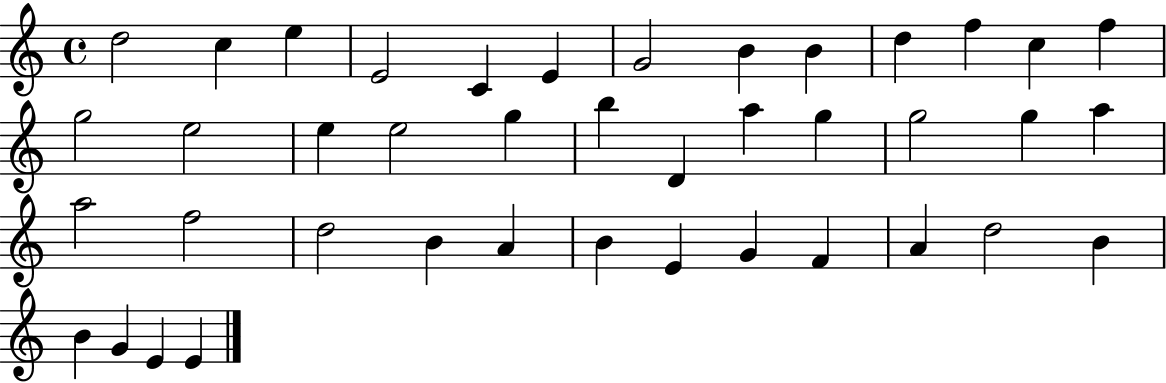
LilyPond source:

{
  \clef treble
  \time 4/4
  \defaultTimeSignature
  \key c \major
  d''2 c''4 e''4 | e'2 c'4 e'4 | g'2 b'4 b'4 | d''4 f''4 c''4 f''4 | \break g''2 e''2 | e''4 e''2 g''4 | b''4 d'4 a''4 g''4 | g''2 g''4 a''4 | \break a''2 f''2 | d''2 b'4 a'4 | b'4 e'4 g'4 f'4 | a'4 d''2 b'4 | \break b'4 g'4 e'4 e'4 | \bar "|."
}